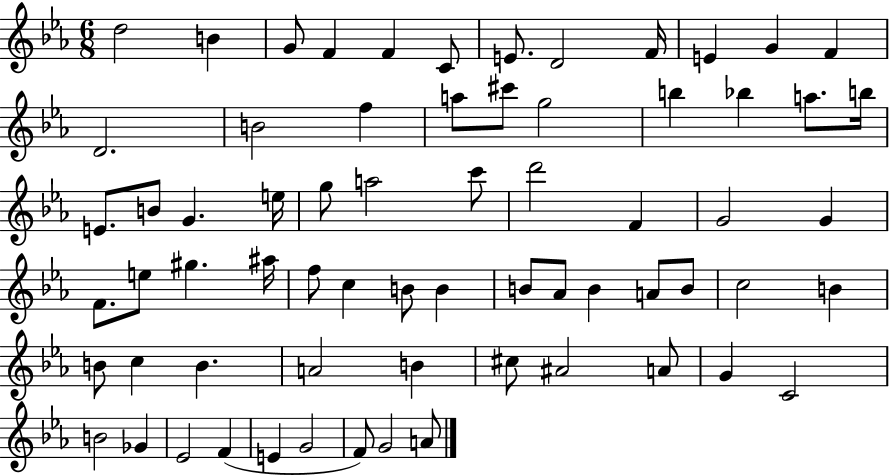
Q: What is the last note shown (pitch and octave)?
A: A4